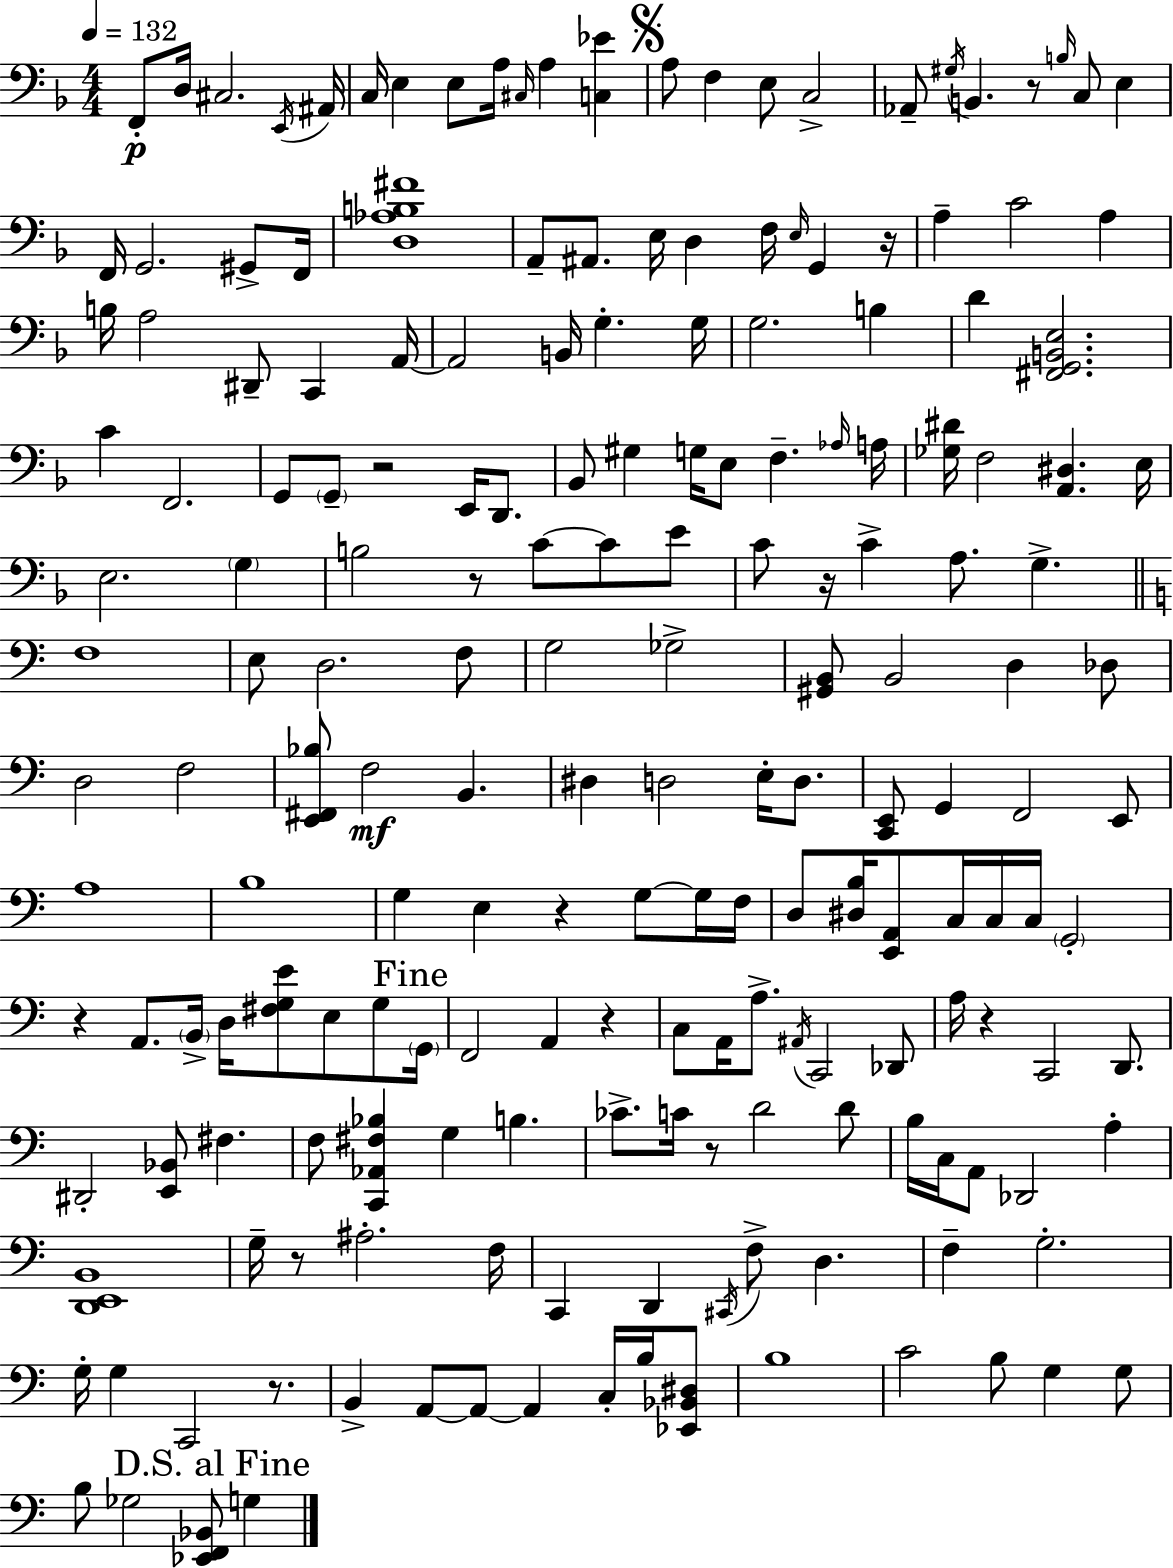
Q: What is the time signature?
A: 4/4